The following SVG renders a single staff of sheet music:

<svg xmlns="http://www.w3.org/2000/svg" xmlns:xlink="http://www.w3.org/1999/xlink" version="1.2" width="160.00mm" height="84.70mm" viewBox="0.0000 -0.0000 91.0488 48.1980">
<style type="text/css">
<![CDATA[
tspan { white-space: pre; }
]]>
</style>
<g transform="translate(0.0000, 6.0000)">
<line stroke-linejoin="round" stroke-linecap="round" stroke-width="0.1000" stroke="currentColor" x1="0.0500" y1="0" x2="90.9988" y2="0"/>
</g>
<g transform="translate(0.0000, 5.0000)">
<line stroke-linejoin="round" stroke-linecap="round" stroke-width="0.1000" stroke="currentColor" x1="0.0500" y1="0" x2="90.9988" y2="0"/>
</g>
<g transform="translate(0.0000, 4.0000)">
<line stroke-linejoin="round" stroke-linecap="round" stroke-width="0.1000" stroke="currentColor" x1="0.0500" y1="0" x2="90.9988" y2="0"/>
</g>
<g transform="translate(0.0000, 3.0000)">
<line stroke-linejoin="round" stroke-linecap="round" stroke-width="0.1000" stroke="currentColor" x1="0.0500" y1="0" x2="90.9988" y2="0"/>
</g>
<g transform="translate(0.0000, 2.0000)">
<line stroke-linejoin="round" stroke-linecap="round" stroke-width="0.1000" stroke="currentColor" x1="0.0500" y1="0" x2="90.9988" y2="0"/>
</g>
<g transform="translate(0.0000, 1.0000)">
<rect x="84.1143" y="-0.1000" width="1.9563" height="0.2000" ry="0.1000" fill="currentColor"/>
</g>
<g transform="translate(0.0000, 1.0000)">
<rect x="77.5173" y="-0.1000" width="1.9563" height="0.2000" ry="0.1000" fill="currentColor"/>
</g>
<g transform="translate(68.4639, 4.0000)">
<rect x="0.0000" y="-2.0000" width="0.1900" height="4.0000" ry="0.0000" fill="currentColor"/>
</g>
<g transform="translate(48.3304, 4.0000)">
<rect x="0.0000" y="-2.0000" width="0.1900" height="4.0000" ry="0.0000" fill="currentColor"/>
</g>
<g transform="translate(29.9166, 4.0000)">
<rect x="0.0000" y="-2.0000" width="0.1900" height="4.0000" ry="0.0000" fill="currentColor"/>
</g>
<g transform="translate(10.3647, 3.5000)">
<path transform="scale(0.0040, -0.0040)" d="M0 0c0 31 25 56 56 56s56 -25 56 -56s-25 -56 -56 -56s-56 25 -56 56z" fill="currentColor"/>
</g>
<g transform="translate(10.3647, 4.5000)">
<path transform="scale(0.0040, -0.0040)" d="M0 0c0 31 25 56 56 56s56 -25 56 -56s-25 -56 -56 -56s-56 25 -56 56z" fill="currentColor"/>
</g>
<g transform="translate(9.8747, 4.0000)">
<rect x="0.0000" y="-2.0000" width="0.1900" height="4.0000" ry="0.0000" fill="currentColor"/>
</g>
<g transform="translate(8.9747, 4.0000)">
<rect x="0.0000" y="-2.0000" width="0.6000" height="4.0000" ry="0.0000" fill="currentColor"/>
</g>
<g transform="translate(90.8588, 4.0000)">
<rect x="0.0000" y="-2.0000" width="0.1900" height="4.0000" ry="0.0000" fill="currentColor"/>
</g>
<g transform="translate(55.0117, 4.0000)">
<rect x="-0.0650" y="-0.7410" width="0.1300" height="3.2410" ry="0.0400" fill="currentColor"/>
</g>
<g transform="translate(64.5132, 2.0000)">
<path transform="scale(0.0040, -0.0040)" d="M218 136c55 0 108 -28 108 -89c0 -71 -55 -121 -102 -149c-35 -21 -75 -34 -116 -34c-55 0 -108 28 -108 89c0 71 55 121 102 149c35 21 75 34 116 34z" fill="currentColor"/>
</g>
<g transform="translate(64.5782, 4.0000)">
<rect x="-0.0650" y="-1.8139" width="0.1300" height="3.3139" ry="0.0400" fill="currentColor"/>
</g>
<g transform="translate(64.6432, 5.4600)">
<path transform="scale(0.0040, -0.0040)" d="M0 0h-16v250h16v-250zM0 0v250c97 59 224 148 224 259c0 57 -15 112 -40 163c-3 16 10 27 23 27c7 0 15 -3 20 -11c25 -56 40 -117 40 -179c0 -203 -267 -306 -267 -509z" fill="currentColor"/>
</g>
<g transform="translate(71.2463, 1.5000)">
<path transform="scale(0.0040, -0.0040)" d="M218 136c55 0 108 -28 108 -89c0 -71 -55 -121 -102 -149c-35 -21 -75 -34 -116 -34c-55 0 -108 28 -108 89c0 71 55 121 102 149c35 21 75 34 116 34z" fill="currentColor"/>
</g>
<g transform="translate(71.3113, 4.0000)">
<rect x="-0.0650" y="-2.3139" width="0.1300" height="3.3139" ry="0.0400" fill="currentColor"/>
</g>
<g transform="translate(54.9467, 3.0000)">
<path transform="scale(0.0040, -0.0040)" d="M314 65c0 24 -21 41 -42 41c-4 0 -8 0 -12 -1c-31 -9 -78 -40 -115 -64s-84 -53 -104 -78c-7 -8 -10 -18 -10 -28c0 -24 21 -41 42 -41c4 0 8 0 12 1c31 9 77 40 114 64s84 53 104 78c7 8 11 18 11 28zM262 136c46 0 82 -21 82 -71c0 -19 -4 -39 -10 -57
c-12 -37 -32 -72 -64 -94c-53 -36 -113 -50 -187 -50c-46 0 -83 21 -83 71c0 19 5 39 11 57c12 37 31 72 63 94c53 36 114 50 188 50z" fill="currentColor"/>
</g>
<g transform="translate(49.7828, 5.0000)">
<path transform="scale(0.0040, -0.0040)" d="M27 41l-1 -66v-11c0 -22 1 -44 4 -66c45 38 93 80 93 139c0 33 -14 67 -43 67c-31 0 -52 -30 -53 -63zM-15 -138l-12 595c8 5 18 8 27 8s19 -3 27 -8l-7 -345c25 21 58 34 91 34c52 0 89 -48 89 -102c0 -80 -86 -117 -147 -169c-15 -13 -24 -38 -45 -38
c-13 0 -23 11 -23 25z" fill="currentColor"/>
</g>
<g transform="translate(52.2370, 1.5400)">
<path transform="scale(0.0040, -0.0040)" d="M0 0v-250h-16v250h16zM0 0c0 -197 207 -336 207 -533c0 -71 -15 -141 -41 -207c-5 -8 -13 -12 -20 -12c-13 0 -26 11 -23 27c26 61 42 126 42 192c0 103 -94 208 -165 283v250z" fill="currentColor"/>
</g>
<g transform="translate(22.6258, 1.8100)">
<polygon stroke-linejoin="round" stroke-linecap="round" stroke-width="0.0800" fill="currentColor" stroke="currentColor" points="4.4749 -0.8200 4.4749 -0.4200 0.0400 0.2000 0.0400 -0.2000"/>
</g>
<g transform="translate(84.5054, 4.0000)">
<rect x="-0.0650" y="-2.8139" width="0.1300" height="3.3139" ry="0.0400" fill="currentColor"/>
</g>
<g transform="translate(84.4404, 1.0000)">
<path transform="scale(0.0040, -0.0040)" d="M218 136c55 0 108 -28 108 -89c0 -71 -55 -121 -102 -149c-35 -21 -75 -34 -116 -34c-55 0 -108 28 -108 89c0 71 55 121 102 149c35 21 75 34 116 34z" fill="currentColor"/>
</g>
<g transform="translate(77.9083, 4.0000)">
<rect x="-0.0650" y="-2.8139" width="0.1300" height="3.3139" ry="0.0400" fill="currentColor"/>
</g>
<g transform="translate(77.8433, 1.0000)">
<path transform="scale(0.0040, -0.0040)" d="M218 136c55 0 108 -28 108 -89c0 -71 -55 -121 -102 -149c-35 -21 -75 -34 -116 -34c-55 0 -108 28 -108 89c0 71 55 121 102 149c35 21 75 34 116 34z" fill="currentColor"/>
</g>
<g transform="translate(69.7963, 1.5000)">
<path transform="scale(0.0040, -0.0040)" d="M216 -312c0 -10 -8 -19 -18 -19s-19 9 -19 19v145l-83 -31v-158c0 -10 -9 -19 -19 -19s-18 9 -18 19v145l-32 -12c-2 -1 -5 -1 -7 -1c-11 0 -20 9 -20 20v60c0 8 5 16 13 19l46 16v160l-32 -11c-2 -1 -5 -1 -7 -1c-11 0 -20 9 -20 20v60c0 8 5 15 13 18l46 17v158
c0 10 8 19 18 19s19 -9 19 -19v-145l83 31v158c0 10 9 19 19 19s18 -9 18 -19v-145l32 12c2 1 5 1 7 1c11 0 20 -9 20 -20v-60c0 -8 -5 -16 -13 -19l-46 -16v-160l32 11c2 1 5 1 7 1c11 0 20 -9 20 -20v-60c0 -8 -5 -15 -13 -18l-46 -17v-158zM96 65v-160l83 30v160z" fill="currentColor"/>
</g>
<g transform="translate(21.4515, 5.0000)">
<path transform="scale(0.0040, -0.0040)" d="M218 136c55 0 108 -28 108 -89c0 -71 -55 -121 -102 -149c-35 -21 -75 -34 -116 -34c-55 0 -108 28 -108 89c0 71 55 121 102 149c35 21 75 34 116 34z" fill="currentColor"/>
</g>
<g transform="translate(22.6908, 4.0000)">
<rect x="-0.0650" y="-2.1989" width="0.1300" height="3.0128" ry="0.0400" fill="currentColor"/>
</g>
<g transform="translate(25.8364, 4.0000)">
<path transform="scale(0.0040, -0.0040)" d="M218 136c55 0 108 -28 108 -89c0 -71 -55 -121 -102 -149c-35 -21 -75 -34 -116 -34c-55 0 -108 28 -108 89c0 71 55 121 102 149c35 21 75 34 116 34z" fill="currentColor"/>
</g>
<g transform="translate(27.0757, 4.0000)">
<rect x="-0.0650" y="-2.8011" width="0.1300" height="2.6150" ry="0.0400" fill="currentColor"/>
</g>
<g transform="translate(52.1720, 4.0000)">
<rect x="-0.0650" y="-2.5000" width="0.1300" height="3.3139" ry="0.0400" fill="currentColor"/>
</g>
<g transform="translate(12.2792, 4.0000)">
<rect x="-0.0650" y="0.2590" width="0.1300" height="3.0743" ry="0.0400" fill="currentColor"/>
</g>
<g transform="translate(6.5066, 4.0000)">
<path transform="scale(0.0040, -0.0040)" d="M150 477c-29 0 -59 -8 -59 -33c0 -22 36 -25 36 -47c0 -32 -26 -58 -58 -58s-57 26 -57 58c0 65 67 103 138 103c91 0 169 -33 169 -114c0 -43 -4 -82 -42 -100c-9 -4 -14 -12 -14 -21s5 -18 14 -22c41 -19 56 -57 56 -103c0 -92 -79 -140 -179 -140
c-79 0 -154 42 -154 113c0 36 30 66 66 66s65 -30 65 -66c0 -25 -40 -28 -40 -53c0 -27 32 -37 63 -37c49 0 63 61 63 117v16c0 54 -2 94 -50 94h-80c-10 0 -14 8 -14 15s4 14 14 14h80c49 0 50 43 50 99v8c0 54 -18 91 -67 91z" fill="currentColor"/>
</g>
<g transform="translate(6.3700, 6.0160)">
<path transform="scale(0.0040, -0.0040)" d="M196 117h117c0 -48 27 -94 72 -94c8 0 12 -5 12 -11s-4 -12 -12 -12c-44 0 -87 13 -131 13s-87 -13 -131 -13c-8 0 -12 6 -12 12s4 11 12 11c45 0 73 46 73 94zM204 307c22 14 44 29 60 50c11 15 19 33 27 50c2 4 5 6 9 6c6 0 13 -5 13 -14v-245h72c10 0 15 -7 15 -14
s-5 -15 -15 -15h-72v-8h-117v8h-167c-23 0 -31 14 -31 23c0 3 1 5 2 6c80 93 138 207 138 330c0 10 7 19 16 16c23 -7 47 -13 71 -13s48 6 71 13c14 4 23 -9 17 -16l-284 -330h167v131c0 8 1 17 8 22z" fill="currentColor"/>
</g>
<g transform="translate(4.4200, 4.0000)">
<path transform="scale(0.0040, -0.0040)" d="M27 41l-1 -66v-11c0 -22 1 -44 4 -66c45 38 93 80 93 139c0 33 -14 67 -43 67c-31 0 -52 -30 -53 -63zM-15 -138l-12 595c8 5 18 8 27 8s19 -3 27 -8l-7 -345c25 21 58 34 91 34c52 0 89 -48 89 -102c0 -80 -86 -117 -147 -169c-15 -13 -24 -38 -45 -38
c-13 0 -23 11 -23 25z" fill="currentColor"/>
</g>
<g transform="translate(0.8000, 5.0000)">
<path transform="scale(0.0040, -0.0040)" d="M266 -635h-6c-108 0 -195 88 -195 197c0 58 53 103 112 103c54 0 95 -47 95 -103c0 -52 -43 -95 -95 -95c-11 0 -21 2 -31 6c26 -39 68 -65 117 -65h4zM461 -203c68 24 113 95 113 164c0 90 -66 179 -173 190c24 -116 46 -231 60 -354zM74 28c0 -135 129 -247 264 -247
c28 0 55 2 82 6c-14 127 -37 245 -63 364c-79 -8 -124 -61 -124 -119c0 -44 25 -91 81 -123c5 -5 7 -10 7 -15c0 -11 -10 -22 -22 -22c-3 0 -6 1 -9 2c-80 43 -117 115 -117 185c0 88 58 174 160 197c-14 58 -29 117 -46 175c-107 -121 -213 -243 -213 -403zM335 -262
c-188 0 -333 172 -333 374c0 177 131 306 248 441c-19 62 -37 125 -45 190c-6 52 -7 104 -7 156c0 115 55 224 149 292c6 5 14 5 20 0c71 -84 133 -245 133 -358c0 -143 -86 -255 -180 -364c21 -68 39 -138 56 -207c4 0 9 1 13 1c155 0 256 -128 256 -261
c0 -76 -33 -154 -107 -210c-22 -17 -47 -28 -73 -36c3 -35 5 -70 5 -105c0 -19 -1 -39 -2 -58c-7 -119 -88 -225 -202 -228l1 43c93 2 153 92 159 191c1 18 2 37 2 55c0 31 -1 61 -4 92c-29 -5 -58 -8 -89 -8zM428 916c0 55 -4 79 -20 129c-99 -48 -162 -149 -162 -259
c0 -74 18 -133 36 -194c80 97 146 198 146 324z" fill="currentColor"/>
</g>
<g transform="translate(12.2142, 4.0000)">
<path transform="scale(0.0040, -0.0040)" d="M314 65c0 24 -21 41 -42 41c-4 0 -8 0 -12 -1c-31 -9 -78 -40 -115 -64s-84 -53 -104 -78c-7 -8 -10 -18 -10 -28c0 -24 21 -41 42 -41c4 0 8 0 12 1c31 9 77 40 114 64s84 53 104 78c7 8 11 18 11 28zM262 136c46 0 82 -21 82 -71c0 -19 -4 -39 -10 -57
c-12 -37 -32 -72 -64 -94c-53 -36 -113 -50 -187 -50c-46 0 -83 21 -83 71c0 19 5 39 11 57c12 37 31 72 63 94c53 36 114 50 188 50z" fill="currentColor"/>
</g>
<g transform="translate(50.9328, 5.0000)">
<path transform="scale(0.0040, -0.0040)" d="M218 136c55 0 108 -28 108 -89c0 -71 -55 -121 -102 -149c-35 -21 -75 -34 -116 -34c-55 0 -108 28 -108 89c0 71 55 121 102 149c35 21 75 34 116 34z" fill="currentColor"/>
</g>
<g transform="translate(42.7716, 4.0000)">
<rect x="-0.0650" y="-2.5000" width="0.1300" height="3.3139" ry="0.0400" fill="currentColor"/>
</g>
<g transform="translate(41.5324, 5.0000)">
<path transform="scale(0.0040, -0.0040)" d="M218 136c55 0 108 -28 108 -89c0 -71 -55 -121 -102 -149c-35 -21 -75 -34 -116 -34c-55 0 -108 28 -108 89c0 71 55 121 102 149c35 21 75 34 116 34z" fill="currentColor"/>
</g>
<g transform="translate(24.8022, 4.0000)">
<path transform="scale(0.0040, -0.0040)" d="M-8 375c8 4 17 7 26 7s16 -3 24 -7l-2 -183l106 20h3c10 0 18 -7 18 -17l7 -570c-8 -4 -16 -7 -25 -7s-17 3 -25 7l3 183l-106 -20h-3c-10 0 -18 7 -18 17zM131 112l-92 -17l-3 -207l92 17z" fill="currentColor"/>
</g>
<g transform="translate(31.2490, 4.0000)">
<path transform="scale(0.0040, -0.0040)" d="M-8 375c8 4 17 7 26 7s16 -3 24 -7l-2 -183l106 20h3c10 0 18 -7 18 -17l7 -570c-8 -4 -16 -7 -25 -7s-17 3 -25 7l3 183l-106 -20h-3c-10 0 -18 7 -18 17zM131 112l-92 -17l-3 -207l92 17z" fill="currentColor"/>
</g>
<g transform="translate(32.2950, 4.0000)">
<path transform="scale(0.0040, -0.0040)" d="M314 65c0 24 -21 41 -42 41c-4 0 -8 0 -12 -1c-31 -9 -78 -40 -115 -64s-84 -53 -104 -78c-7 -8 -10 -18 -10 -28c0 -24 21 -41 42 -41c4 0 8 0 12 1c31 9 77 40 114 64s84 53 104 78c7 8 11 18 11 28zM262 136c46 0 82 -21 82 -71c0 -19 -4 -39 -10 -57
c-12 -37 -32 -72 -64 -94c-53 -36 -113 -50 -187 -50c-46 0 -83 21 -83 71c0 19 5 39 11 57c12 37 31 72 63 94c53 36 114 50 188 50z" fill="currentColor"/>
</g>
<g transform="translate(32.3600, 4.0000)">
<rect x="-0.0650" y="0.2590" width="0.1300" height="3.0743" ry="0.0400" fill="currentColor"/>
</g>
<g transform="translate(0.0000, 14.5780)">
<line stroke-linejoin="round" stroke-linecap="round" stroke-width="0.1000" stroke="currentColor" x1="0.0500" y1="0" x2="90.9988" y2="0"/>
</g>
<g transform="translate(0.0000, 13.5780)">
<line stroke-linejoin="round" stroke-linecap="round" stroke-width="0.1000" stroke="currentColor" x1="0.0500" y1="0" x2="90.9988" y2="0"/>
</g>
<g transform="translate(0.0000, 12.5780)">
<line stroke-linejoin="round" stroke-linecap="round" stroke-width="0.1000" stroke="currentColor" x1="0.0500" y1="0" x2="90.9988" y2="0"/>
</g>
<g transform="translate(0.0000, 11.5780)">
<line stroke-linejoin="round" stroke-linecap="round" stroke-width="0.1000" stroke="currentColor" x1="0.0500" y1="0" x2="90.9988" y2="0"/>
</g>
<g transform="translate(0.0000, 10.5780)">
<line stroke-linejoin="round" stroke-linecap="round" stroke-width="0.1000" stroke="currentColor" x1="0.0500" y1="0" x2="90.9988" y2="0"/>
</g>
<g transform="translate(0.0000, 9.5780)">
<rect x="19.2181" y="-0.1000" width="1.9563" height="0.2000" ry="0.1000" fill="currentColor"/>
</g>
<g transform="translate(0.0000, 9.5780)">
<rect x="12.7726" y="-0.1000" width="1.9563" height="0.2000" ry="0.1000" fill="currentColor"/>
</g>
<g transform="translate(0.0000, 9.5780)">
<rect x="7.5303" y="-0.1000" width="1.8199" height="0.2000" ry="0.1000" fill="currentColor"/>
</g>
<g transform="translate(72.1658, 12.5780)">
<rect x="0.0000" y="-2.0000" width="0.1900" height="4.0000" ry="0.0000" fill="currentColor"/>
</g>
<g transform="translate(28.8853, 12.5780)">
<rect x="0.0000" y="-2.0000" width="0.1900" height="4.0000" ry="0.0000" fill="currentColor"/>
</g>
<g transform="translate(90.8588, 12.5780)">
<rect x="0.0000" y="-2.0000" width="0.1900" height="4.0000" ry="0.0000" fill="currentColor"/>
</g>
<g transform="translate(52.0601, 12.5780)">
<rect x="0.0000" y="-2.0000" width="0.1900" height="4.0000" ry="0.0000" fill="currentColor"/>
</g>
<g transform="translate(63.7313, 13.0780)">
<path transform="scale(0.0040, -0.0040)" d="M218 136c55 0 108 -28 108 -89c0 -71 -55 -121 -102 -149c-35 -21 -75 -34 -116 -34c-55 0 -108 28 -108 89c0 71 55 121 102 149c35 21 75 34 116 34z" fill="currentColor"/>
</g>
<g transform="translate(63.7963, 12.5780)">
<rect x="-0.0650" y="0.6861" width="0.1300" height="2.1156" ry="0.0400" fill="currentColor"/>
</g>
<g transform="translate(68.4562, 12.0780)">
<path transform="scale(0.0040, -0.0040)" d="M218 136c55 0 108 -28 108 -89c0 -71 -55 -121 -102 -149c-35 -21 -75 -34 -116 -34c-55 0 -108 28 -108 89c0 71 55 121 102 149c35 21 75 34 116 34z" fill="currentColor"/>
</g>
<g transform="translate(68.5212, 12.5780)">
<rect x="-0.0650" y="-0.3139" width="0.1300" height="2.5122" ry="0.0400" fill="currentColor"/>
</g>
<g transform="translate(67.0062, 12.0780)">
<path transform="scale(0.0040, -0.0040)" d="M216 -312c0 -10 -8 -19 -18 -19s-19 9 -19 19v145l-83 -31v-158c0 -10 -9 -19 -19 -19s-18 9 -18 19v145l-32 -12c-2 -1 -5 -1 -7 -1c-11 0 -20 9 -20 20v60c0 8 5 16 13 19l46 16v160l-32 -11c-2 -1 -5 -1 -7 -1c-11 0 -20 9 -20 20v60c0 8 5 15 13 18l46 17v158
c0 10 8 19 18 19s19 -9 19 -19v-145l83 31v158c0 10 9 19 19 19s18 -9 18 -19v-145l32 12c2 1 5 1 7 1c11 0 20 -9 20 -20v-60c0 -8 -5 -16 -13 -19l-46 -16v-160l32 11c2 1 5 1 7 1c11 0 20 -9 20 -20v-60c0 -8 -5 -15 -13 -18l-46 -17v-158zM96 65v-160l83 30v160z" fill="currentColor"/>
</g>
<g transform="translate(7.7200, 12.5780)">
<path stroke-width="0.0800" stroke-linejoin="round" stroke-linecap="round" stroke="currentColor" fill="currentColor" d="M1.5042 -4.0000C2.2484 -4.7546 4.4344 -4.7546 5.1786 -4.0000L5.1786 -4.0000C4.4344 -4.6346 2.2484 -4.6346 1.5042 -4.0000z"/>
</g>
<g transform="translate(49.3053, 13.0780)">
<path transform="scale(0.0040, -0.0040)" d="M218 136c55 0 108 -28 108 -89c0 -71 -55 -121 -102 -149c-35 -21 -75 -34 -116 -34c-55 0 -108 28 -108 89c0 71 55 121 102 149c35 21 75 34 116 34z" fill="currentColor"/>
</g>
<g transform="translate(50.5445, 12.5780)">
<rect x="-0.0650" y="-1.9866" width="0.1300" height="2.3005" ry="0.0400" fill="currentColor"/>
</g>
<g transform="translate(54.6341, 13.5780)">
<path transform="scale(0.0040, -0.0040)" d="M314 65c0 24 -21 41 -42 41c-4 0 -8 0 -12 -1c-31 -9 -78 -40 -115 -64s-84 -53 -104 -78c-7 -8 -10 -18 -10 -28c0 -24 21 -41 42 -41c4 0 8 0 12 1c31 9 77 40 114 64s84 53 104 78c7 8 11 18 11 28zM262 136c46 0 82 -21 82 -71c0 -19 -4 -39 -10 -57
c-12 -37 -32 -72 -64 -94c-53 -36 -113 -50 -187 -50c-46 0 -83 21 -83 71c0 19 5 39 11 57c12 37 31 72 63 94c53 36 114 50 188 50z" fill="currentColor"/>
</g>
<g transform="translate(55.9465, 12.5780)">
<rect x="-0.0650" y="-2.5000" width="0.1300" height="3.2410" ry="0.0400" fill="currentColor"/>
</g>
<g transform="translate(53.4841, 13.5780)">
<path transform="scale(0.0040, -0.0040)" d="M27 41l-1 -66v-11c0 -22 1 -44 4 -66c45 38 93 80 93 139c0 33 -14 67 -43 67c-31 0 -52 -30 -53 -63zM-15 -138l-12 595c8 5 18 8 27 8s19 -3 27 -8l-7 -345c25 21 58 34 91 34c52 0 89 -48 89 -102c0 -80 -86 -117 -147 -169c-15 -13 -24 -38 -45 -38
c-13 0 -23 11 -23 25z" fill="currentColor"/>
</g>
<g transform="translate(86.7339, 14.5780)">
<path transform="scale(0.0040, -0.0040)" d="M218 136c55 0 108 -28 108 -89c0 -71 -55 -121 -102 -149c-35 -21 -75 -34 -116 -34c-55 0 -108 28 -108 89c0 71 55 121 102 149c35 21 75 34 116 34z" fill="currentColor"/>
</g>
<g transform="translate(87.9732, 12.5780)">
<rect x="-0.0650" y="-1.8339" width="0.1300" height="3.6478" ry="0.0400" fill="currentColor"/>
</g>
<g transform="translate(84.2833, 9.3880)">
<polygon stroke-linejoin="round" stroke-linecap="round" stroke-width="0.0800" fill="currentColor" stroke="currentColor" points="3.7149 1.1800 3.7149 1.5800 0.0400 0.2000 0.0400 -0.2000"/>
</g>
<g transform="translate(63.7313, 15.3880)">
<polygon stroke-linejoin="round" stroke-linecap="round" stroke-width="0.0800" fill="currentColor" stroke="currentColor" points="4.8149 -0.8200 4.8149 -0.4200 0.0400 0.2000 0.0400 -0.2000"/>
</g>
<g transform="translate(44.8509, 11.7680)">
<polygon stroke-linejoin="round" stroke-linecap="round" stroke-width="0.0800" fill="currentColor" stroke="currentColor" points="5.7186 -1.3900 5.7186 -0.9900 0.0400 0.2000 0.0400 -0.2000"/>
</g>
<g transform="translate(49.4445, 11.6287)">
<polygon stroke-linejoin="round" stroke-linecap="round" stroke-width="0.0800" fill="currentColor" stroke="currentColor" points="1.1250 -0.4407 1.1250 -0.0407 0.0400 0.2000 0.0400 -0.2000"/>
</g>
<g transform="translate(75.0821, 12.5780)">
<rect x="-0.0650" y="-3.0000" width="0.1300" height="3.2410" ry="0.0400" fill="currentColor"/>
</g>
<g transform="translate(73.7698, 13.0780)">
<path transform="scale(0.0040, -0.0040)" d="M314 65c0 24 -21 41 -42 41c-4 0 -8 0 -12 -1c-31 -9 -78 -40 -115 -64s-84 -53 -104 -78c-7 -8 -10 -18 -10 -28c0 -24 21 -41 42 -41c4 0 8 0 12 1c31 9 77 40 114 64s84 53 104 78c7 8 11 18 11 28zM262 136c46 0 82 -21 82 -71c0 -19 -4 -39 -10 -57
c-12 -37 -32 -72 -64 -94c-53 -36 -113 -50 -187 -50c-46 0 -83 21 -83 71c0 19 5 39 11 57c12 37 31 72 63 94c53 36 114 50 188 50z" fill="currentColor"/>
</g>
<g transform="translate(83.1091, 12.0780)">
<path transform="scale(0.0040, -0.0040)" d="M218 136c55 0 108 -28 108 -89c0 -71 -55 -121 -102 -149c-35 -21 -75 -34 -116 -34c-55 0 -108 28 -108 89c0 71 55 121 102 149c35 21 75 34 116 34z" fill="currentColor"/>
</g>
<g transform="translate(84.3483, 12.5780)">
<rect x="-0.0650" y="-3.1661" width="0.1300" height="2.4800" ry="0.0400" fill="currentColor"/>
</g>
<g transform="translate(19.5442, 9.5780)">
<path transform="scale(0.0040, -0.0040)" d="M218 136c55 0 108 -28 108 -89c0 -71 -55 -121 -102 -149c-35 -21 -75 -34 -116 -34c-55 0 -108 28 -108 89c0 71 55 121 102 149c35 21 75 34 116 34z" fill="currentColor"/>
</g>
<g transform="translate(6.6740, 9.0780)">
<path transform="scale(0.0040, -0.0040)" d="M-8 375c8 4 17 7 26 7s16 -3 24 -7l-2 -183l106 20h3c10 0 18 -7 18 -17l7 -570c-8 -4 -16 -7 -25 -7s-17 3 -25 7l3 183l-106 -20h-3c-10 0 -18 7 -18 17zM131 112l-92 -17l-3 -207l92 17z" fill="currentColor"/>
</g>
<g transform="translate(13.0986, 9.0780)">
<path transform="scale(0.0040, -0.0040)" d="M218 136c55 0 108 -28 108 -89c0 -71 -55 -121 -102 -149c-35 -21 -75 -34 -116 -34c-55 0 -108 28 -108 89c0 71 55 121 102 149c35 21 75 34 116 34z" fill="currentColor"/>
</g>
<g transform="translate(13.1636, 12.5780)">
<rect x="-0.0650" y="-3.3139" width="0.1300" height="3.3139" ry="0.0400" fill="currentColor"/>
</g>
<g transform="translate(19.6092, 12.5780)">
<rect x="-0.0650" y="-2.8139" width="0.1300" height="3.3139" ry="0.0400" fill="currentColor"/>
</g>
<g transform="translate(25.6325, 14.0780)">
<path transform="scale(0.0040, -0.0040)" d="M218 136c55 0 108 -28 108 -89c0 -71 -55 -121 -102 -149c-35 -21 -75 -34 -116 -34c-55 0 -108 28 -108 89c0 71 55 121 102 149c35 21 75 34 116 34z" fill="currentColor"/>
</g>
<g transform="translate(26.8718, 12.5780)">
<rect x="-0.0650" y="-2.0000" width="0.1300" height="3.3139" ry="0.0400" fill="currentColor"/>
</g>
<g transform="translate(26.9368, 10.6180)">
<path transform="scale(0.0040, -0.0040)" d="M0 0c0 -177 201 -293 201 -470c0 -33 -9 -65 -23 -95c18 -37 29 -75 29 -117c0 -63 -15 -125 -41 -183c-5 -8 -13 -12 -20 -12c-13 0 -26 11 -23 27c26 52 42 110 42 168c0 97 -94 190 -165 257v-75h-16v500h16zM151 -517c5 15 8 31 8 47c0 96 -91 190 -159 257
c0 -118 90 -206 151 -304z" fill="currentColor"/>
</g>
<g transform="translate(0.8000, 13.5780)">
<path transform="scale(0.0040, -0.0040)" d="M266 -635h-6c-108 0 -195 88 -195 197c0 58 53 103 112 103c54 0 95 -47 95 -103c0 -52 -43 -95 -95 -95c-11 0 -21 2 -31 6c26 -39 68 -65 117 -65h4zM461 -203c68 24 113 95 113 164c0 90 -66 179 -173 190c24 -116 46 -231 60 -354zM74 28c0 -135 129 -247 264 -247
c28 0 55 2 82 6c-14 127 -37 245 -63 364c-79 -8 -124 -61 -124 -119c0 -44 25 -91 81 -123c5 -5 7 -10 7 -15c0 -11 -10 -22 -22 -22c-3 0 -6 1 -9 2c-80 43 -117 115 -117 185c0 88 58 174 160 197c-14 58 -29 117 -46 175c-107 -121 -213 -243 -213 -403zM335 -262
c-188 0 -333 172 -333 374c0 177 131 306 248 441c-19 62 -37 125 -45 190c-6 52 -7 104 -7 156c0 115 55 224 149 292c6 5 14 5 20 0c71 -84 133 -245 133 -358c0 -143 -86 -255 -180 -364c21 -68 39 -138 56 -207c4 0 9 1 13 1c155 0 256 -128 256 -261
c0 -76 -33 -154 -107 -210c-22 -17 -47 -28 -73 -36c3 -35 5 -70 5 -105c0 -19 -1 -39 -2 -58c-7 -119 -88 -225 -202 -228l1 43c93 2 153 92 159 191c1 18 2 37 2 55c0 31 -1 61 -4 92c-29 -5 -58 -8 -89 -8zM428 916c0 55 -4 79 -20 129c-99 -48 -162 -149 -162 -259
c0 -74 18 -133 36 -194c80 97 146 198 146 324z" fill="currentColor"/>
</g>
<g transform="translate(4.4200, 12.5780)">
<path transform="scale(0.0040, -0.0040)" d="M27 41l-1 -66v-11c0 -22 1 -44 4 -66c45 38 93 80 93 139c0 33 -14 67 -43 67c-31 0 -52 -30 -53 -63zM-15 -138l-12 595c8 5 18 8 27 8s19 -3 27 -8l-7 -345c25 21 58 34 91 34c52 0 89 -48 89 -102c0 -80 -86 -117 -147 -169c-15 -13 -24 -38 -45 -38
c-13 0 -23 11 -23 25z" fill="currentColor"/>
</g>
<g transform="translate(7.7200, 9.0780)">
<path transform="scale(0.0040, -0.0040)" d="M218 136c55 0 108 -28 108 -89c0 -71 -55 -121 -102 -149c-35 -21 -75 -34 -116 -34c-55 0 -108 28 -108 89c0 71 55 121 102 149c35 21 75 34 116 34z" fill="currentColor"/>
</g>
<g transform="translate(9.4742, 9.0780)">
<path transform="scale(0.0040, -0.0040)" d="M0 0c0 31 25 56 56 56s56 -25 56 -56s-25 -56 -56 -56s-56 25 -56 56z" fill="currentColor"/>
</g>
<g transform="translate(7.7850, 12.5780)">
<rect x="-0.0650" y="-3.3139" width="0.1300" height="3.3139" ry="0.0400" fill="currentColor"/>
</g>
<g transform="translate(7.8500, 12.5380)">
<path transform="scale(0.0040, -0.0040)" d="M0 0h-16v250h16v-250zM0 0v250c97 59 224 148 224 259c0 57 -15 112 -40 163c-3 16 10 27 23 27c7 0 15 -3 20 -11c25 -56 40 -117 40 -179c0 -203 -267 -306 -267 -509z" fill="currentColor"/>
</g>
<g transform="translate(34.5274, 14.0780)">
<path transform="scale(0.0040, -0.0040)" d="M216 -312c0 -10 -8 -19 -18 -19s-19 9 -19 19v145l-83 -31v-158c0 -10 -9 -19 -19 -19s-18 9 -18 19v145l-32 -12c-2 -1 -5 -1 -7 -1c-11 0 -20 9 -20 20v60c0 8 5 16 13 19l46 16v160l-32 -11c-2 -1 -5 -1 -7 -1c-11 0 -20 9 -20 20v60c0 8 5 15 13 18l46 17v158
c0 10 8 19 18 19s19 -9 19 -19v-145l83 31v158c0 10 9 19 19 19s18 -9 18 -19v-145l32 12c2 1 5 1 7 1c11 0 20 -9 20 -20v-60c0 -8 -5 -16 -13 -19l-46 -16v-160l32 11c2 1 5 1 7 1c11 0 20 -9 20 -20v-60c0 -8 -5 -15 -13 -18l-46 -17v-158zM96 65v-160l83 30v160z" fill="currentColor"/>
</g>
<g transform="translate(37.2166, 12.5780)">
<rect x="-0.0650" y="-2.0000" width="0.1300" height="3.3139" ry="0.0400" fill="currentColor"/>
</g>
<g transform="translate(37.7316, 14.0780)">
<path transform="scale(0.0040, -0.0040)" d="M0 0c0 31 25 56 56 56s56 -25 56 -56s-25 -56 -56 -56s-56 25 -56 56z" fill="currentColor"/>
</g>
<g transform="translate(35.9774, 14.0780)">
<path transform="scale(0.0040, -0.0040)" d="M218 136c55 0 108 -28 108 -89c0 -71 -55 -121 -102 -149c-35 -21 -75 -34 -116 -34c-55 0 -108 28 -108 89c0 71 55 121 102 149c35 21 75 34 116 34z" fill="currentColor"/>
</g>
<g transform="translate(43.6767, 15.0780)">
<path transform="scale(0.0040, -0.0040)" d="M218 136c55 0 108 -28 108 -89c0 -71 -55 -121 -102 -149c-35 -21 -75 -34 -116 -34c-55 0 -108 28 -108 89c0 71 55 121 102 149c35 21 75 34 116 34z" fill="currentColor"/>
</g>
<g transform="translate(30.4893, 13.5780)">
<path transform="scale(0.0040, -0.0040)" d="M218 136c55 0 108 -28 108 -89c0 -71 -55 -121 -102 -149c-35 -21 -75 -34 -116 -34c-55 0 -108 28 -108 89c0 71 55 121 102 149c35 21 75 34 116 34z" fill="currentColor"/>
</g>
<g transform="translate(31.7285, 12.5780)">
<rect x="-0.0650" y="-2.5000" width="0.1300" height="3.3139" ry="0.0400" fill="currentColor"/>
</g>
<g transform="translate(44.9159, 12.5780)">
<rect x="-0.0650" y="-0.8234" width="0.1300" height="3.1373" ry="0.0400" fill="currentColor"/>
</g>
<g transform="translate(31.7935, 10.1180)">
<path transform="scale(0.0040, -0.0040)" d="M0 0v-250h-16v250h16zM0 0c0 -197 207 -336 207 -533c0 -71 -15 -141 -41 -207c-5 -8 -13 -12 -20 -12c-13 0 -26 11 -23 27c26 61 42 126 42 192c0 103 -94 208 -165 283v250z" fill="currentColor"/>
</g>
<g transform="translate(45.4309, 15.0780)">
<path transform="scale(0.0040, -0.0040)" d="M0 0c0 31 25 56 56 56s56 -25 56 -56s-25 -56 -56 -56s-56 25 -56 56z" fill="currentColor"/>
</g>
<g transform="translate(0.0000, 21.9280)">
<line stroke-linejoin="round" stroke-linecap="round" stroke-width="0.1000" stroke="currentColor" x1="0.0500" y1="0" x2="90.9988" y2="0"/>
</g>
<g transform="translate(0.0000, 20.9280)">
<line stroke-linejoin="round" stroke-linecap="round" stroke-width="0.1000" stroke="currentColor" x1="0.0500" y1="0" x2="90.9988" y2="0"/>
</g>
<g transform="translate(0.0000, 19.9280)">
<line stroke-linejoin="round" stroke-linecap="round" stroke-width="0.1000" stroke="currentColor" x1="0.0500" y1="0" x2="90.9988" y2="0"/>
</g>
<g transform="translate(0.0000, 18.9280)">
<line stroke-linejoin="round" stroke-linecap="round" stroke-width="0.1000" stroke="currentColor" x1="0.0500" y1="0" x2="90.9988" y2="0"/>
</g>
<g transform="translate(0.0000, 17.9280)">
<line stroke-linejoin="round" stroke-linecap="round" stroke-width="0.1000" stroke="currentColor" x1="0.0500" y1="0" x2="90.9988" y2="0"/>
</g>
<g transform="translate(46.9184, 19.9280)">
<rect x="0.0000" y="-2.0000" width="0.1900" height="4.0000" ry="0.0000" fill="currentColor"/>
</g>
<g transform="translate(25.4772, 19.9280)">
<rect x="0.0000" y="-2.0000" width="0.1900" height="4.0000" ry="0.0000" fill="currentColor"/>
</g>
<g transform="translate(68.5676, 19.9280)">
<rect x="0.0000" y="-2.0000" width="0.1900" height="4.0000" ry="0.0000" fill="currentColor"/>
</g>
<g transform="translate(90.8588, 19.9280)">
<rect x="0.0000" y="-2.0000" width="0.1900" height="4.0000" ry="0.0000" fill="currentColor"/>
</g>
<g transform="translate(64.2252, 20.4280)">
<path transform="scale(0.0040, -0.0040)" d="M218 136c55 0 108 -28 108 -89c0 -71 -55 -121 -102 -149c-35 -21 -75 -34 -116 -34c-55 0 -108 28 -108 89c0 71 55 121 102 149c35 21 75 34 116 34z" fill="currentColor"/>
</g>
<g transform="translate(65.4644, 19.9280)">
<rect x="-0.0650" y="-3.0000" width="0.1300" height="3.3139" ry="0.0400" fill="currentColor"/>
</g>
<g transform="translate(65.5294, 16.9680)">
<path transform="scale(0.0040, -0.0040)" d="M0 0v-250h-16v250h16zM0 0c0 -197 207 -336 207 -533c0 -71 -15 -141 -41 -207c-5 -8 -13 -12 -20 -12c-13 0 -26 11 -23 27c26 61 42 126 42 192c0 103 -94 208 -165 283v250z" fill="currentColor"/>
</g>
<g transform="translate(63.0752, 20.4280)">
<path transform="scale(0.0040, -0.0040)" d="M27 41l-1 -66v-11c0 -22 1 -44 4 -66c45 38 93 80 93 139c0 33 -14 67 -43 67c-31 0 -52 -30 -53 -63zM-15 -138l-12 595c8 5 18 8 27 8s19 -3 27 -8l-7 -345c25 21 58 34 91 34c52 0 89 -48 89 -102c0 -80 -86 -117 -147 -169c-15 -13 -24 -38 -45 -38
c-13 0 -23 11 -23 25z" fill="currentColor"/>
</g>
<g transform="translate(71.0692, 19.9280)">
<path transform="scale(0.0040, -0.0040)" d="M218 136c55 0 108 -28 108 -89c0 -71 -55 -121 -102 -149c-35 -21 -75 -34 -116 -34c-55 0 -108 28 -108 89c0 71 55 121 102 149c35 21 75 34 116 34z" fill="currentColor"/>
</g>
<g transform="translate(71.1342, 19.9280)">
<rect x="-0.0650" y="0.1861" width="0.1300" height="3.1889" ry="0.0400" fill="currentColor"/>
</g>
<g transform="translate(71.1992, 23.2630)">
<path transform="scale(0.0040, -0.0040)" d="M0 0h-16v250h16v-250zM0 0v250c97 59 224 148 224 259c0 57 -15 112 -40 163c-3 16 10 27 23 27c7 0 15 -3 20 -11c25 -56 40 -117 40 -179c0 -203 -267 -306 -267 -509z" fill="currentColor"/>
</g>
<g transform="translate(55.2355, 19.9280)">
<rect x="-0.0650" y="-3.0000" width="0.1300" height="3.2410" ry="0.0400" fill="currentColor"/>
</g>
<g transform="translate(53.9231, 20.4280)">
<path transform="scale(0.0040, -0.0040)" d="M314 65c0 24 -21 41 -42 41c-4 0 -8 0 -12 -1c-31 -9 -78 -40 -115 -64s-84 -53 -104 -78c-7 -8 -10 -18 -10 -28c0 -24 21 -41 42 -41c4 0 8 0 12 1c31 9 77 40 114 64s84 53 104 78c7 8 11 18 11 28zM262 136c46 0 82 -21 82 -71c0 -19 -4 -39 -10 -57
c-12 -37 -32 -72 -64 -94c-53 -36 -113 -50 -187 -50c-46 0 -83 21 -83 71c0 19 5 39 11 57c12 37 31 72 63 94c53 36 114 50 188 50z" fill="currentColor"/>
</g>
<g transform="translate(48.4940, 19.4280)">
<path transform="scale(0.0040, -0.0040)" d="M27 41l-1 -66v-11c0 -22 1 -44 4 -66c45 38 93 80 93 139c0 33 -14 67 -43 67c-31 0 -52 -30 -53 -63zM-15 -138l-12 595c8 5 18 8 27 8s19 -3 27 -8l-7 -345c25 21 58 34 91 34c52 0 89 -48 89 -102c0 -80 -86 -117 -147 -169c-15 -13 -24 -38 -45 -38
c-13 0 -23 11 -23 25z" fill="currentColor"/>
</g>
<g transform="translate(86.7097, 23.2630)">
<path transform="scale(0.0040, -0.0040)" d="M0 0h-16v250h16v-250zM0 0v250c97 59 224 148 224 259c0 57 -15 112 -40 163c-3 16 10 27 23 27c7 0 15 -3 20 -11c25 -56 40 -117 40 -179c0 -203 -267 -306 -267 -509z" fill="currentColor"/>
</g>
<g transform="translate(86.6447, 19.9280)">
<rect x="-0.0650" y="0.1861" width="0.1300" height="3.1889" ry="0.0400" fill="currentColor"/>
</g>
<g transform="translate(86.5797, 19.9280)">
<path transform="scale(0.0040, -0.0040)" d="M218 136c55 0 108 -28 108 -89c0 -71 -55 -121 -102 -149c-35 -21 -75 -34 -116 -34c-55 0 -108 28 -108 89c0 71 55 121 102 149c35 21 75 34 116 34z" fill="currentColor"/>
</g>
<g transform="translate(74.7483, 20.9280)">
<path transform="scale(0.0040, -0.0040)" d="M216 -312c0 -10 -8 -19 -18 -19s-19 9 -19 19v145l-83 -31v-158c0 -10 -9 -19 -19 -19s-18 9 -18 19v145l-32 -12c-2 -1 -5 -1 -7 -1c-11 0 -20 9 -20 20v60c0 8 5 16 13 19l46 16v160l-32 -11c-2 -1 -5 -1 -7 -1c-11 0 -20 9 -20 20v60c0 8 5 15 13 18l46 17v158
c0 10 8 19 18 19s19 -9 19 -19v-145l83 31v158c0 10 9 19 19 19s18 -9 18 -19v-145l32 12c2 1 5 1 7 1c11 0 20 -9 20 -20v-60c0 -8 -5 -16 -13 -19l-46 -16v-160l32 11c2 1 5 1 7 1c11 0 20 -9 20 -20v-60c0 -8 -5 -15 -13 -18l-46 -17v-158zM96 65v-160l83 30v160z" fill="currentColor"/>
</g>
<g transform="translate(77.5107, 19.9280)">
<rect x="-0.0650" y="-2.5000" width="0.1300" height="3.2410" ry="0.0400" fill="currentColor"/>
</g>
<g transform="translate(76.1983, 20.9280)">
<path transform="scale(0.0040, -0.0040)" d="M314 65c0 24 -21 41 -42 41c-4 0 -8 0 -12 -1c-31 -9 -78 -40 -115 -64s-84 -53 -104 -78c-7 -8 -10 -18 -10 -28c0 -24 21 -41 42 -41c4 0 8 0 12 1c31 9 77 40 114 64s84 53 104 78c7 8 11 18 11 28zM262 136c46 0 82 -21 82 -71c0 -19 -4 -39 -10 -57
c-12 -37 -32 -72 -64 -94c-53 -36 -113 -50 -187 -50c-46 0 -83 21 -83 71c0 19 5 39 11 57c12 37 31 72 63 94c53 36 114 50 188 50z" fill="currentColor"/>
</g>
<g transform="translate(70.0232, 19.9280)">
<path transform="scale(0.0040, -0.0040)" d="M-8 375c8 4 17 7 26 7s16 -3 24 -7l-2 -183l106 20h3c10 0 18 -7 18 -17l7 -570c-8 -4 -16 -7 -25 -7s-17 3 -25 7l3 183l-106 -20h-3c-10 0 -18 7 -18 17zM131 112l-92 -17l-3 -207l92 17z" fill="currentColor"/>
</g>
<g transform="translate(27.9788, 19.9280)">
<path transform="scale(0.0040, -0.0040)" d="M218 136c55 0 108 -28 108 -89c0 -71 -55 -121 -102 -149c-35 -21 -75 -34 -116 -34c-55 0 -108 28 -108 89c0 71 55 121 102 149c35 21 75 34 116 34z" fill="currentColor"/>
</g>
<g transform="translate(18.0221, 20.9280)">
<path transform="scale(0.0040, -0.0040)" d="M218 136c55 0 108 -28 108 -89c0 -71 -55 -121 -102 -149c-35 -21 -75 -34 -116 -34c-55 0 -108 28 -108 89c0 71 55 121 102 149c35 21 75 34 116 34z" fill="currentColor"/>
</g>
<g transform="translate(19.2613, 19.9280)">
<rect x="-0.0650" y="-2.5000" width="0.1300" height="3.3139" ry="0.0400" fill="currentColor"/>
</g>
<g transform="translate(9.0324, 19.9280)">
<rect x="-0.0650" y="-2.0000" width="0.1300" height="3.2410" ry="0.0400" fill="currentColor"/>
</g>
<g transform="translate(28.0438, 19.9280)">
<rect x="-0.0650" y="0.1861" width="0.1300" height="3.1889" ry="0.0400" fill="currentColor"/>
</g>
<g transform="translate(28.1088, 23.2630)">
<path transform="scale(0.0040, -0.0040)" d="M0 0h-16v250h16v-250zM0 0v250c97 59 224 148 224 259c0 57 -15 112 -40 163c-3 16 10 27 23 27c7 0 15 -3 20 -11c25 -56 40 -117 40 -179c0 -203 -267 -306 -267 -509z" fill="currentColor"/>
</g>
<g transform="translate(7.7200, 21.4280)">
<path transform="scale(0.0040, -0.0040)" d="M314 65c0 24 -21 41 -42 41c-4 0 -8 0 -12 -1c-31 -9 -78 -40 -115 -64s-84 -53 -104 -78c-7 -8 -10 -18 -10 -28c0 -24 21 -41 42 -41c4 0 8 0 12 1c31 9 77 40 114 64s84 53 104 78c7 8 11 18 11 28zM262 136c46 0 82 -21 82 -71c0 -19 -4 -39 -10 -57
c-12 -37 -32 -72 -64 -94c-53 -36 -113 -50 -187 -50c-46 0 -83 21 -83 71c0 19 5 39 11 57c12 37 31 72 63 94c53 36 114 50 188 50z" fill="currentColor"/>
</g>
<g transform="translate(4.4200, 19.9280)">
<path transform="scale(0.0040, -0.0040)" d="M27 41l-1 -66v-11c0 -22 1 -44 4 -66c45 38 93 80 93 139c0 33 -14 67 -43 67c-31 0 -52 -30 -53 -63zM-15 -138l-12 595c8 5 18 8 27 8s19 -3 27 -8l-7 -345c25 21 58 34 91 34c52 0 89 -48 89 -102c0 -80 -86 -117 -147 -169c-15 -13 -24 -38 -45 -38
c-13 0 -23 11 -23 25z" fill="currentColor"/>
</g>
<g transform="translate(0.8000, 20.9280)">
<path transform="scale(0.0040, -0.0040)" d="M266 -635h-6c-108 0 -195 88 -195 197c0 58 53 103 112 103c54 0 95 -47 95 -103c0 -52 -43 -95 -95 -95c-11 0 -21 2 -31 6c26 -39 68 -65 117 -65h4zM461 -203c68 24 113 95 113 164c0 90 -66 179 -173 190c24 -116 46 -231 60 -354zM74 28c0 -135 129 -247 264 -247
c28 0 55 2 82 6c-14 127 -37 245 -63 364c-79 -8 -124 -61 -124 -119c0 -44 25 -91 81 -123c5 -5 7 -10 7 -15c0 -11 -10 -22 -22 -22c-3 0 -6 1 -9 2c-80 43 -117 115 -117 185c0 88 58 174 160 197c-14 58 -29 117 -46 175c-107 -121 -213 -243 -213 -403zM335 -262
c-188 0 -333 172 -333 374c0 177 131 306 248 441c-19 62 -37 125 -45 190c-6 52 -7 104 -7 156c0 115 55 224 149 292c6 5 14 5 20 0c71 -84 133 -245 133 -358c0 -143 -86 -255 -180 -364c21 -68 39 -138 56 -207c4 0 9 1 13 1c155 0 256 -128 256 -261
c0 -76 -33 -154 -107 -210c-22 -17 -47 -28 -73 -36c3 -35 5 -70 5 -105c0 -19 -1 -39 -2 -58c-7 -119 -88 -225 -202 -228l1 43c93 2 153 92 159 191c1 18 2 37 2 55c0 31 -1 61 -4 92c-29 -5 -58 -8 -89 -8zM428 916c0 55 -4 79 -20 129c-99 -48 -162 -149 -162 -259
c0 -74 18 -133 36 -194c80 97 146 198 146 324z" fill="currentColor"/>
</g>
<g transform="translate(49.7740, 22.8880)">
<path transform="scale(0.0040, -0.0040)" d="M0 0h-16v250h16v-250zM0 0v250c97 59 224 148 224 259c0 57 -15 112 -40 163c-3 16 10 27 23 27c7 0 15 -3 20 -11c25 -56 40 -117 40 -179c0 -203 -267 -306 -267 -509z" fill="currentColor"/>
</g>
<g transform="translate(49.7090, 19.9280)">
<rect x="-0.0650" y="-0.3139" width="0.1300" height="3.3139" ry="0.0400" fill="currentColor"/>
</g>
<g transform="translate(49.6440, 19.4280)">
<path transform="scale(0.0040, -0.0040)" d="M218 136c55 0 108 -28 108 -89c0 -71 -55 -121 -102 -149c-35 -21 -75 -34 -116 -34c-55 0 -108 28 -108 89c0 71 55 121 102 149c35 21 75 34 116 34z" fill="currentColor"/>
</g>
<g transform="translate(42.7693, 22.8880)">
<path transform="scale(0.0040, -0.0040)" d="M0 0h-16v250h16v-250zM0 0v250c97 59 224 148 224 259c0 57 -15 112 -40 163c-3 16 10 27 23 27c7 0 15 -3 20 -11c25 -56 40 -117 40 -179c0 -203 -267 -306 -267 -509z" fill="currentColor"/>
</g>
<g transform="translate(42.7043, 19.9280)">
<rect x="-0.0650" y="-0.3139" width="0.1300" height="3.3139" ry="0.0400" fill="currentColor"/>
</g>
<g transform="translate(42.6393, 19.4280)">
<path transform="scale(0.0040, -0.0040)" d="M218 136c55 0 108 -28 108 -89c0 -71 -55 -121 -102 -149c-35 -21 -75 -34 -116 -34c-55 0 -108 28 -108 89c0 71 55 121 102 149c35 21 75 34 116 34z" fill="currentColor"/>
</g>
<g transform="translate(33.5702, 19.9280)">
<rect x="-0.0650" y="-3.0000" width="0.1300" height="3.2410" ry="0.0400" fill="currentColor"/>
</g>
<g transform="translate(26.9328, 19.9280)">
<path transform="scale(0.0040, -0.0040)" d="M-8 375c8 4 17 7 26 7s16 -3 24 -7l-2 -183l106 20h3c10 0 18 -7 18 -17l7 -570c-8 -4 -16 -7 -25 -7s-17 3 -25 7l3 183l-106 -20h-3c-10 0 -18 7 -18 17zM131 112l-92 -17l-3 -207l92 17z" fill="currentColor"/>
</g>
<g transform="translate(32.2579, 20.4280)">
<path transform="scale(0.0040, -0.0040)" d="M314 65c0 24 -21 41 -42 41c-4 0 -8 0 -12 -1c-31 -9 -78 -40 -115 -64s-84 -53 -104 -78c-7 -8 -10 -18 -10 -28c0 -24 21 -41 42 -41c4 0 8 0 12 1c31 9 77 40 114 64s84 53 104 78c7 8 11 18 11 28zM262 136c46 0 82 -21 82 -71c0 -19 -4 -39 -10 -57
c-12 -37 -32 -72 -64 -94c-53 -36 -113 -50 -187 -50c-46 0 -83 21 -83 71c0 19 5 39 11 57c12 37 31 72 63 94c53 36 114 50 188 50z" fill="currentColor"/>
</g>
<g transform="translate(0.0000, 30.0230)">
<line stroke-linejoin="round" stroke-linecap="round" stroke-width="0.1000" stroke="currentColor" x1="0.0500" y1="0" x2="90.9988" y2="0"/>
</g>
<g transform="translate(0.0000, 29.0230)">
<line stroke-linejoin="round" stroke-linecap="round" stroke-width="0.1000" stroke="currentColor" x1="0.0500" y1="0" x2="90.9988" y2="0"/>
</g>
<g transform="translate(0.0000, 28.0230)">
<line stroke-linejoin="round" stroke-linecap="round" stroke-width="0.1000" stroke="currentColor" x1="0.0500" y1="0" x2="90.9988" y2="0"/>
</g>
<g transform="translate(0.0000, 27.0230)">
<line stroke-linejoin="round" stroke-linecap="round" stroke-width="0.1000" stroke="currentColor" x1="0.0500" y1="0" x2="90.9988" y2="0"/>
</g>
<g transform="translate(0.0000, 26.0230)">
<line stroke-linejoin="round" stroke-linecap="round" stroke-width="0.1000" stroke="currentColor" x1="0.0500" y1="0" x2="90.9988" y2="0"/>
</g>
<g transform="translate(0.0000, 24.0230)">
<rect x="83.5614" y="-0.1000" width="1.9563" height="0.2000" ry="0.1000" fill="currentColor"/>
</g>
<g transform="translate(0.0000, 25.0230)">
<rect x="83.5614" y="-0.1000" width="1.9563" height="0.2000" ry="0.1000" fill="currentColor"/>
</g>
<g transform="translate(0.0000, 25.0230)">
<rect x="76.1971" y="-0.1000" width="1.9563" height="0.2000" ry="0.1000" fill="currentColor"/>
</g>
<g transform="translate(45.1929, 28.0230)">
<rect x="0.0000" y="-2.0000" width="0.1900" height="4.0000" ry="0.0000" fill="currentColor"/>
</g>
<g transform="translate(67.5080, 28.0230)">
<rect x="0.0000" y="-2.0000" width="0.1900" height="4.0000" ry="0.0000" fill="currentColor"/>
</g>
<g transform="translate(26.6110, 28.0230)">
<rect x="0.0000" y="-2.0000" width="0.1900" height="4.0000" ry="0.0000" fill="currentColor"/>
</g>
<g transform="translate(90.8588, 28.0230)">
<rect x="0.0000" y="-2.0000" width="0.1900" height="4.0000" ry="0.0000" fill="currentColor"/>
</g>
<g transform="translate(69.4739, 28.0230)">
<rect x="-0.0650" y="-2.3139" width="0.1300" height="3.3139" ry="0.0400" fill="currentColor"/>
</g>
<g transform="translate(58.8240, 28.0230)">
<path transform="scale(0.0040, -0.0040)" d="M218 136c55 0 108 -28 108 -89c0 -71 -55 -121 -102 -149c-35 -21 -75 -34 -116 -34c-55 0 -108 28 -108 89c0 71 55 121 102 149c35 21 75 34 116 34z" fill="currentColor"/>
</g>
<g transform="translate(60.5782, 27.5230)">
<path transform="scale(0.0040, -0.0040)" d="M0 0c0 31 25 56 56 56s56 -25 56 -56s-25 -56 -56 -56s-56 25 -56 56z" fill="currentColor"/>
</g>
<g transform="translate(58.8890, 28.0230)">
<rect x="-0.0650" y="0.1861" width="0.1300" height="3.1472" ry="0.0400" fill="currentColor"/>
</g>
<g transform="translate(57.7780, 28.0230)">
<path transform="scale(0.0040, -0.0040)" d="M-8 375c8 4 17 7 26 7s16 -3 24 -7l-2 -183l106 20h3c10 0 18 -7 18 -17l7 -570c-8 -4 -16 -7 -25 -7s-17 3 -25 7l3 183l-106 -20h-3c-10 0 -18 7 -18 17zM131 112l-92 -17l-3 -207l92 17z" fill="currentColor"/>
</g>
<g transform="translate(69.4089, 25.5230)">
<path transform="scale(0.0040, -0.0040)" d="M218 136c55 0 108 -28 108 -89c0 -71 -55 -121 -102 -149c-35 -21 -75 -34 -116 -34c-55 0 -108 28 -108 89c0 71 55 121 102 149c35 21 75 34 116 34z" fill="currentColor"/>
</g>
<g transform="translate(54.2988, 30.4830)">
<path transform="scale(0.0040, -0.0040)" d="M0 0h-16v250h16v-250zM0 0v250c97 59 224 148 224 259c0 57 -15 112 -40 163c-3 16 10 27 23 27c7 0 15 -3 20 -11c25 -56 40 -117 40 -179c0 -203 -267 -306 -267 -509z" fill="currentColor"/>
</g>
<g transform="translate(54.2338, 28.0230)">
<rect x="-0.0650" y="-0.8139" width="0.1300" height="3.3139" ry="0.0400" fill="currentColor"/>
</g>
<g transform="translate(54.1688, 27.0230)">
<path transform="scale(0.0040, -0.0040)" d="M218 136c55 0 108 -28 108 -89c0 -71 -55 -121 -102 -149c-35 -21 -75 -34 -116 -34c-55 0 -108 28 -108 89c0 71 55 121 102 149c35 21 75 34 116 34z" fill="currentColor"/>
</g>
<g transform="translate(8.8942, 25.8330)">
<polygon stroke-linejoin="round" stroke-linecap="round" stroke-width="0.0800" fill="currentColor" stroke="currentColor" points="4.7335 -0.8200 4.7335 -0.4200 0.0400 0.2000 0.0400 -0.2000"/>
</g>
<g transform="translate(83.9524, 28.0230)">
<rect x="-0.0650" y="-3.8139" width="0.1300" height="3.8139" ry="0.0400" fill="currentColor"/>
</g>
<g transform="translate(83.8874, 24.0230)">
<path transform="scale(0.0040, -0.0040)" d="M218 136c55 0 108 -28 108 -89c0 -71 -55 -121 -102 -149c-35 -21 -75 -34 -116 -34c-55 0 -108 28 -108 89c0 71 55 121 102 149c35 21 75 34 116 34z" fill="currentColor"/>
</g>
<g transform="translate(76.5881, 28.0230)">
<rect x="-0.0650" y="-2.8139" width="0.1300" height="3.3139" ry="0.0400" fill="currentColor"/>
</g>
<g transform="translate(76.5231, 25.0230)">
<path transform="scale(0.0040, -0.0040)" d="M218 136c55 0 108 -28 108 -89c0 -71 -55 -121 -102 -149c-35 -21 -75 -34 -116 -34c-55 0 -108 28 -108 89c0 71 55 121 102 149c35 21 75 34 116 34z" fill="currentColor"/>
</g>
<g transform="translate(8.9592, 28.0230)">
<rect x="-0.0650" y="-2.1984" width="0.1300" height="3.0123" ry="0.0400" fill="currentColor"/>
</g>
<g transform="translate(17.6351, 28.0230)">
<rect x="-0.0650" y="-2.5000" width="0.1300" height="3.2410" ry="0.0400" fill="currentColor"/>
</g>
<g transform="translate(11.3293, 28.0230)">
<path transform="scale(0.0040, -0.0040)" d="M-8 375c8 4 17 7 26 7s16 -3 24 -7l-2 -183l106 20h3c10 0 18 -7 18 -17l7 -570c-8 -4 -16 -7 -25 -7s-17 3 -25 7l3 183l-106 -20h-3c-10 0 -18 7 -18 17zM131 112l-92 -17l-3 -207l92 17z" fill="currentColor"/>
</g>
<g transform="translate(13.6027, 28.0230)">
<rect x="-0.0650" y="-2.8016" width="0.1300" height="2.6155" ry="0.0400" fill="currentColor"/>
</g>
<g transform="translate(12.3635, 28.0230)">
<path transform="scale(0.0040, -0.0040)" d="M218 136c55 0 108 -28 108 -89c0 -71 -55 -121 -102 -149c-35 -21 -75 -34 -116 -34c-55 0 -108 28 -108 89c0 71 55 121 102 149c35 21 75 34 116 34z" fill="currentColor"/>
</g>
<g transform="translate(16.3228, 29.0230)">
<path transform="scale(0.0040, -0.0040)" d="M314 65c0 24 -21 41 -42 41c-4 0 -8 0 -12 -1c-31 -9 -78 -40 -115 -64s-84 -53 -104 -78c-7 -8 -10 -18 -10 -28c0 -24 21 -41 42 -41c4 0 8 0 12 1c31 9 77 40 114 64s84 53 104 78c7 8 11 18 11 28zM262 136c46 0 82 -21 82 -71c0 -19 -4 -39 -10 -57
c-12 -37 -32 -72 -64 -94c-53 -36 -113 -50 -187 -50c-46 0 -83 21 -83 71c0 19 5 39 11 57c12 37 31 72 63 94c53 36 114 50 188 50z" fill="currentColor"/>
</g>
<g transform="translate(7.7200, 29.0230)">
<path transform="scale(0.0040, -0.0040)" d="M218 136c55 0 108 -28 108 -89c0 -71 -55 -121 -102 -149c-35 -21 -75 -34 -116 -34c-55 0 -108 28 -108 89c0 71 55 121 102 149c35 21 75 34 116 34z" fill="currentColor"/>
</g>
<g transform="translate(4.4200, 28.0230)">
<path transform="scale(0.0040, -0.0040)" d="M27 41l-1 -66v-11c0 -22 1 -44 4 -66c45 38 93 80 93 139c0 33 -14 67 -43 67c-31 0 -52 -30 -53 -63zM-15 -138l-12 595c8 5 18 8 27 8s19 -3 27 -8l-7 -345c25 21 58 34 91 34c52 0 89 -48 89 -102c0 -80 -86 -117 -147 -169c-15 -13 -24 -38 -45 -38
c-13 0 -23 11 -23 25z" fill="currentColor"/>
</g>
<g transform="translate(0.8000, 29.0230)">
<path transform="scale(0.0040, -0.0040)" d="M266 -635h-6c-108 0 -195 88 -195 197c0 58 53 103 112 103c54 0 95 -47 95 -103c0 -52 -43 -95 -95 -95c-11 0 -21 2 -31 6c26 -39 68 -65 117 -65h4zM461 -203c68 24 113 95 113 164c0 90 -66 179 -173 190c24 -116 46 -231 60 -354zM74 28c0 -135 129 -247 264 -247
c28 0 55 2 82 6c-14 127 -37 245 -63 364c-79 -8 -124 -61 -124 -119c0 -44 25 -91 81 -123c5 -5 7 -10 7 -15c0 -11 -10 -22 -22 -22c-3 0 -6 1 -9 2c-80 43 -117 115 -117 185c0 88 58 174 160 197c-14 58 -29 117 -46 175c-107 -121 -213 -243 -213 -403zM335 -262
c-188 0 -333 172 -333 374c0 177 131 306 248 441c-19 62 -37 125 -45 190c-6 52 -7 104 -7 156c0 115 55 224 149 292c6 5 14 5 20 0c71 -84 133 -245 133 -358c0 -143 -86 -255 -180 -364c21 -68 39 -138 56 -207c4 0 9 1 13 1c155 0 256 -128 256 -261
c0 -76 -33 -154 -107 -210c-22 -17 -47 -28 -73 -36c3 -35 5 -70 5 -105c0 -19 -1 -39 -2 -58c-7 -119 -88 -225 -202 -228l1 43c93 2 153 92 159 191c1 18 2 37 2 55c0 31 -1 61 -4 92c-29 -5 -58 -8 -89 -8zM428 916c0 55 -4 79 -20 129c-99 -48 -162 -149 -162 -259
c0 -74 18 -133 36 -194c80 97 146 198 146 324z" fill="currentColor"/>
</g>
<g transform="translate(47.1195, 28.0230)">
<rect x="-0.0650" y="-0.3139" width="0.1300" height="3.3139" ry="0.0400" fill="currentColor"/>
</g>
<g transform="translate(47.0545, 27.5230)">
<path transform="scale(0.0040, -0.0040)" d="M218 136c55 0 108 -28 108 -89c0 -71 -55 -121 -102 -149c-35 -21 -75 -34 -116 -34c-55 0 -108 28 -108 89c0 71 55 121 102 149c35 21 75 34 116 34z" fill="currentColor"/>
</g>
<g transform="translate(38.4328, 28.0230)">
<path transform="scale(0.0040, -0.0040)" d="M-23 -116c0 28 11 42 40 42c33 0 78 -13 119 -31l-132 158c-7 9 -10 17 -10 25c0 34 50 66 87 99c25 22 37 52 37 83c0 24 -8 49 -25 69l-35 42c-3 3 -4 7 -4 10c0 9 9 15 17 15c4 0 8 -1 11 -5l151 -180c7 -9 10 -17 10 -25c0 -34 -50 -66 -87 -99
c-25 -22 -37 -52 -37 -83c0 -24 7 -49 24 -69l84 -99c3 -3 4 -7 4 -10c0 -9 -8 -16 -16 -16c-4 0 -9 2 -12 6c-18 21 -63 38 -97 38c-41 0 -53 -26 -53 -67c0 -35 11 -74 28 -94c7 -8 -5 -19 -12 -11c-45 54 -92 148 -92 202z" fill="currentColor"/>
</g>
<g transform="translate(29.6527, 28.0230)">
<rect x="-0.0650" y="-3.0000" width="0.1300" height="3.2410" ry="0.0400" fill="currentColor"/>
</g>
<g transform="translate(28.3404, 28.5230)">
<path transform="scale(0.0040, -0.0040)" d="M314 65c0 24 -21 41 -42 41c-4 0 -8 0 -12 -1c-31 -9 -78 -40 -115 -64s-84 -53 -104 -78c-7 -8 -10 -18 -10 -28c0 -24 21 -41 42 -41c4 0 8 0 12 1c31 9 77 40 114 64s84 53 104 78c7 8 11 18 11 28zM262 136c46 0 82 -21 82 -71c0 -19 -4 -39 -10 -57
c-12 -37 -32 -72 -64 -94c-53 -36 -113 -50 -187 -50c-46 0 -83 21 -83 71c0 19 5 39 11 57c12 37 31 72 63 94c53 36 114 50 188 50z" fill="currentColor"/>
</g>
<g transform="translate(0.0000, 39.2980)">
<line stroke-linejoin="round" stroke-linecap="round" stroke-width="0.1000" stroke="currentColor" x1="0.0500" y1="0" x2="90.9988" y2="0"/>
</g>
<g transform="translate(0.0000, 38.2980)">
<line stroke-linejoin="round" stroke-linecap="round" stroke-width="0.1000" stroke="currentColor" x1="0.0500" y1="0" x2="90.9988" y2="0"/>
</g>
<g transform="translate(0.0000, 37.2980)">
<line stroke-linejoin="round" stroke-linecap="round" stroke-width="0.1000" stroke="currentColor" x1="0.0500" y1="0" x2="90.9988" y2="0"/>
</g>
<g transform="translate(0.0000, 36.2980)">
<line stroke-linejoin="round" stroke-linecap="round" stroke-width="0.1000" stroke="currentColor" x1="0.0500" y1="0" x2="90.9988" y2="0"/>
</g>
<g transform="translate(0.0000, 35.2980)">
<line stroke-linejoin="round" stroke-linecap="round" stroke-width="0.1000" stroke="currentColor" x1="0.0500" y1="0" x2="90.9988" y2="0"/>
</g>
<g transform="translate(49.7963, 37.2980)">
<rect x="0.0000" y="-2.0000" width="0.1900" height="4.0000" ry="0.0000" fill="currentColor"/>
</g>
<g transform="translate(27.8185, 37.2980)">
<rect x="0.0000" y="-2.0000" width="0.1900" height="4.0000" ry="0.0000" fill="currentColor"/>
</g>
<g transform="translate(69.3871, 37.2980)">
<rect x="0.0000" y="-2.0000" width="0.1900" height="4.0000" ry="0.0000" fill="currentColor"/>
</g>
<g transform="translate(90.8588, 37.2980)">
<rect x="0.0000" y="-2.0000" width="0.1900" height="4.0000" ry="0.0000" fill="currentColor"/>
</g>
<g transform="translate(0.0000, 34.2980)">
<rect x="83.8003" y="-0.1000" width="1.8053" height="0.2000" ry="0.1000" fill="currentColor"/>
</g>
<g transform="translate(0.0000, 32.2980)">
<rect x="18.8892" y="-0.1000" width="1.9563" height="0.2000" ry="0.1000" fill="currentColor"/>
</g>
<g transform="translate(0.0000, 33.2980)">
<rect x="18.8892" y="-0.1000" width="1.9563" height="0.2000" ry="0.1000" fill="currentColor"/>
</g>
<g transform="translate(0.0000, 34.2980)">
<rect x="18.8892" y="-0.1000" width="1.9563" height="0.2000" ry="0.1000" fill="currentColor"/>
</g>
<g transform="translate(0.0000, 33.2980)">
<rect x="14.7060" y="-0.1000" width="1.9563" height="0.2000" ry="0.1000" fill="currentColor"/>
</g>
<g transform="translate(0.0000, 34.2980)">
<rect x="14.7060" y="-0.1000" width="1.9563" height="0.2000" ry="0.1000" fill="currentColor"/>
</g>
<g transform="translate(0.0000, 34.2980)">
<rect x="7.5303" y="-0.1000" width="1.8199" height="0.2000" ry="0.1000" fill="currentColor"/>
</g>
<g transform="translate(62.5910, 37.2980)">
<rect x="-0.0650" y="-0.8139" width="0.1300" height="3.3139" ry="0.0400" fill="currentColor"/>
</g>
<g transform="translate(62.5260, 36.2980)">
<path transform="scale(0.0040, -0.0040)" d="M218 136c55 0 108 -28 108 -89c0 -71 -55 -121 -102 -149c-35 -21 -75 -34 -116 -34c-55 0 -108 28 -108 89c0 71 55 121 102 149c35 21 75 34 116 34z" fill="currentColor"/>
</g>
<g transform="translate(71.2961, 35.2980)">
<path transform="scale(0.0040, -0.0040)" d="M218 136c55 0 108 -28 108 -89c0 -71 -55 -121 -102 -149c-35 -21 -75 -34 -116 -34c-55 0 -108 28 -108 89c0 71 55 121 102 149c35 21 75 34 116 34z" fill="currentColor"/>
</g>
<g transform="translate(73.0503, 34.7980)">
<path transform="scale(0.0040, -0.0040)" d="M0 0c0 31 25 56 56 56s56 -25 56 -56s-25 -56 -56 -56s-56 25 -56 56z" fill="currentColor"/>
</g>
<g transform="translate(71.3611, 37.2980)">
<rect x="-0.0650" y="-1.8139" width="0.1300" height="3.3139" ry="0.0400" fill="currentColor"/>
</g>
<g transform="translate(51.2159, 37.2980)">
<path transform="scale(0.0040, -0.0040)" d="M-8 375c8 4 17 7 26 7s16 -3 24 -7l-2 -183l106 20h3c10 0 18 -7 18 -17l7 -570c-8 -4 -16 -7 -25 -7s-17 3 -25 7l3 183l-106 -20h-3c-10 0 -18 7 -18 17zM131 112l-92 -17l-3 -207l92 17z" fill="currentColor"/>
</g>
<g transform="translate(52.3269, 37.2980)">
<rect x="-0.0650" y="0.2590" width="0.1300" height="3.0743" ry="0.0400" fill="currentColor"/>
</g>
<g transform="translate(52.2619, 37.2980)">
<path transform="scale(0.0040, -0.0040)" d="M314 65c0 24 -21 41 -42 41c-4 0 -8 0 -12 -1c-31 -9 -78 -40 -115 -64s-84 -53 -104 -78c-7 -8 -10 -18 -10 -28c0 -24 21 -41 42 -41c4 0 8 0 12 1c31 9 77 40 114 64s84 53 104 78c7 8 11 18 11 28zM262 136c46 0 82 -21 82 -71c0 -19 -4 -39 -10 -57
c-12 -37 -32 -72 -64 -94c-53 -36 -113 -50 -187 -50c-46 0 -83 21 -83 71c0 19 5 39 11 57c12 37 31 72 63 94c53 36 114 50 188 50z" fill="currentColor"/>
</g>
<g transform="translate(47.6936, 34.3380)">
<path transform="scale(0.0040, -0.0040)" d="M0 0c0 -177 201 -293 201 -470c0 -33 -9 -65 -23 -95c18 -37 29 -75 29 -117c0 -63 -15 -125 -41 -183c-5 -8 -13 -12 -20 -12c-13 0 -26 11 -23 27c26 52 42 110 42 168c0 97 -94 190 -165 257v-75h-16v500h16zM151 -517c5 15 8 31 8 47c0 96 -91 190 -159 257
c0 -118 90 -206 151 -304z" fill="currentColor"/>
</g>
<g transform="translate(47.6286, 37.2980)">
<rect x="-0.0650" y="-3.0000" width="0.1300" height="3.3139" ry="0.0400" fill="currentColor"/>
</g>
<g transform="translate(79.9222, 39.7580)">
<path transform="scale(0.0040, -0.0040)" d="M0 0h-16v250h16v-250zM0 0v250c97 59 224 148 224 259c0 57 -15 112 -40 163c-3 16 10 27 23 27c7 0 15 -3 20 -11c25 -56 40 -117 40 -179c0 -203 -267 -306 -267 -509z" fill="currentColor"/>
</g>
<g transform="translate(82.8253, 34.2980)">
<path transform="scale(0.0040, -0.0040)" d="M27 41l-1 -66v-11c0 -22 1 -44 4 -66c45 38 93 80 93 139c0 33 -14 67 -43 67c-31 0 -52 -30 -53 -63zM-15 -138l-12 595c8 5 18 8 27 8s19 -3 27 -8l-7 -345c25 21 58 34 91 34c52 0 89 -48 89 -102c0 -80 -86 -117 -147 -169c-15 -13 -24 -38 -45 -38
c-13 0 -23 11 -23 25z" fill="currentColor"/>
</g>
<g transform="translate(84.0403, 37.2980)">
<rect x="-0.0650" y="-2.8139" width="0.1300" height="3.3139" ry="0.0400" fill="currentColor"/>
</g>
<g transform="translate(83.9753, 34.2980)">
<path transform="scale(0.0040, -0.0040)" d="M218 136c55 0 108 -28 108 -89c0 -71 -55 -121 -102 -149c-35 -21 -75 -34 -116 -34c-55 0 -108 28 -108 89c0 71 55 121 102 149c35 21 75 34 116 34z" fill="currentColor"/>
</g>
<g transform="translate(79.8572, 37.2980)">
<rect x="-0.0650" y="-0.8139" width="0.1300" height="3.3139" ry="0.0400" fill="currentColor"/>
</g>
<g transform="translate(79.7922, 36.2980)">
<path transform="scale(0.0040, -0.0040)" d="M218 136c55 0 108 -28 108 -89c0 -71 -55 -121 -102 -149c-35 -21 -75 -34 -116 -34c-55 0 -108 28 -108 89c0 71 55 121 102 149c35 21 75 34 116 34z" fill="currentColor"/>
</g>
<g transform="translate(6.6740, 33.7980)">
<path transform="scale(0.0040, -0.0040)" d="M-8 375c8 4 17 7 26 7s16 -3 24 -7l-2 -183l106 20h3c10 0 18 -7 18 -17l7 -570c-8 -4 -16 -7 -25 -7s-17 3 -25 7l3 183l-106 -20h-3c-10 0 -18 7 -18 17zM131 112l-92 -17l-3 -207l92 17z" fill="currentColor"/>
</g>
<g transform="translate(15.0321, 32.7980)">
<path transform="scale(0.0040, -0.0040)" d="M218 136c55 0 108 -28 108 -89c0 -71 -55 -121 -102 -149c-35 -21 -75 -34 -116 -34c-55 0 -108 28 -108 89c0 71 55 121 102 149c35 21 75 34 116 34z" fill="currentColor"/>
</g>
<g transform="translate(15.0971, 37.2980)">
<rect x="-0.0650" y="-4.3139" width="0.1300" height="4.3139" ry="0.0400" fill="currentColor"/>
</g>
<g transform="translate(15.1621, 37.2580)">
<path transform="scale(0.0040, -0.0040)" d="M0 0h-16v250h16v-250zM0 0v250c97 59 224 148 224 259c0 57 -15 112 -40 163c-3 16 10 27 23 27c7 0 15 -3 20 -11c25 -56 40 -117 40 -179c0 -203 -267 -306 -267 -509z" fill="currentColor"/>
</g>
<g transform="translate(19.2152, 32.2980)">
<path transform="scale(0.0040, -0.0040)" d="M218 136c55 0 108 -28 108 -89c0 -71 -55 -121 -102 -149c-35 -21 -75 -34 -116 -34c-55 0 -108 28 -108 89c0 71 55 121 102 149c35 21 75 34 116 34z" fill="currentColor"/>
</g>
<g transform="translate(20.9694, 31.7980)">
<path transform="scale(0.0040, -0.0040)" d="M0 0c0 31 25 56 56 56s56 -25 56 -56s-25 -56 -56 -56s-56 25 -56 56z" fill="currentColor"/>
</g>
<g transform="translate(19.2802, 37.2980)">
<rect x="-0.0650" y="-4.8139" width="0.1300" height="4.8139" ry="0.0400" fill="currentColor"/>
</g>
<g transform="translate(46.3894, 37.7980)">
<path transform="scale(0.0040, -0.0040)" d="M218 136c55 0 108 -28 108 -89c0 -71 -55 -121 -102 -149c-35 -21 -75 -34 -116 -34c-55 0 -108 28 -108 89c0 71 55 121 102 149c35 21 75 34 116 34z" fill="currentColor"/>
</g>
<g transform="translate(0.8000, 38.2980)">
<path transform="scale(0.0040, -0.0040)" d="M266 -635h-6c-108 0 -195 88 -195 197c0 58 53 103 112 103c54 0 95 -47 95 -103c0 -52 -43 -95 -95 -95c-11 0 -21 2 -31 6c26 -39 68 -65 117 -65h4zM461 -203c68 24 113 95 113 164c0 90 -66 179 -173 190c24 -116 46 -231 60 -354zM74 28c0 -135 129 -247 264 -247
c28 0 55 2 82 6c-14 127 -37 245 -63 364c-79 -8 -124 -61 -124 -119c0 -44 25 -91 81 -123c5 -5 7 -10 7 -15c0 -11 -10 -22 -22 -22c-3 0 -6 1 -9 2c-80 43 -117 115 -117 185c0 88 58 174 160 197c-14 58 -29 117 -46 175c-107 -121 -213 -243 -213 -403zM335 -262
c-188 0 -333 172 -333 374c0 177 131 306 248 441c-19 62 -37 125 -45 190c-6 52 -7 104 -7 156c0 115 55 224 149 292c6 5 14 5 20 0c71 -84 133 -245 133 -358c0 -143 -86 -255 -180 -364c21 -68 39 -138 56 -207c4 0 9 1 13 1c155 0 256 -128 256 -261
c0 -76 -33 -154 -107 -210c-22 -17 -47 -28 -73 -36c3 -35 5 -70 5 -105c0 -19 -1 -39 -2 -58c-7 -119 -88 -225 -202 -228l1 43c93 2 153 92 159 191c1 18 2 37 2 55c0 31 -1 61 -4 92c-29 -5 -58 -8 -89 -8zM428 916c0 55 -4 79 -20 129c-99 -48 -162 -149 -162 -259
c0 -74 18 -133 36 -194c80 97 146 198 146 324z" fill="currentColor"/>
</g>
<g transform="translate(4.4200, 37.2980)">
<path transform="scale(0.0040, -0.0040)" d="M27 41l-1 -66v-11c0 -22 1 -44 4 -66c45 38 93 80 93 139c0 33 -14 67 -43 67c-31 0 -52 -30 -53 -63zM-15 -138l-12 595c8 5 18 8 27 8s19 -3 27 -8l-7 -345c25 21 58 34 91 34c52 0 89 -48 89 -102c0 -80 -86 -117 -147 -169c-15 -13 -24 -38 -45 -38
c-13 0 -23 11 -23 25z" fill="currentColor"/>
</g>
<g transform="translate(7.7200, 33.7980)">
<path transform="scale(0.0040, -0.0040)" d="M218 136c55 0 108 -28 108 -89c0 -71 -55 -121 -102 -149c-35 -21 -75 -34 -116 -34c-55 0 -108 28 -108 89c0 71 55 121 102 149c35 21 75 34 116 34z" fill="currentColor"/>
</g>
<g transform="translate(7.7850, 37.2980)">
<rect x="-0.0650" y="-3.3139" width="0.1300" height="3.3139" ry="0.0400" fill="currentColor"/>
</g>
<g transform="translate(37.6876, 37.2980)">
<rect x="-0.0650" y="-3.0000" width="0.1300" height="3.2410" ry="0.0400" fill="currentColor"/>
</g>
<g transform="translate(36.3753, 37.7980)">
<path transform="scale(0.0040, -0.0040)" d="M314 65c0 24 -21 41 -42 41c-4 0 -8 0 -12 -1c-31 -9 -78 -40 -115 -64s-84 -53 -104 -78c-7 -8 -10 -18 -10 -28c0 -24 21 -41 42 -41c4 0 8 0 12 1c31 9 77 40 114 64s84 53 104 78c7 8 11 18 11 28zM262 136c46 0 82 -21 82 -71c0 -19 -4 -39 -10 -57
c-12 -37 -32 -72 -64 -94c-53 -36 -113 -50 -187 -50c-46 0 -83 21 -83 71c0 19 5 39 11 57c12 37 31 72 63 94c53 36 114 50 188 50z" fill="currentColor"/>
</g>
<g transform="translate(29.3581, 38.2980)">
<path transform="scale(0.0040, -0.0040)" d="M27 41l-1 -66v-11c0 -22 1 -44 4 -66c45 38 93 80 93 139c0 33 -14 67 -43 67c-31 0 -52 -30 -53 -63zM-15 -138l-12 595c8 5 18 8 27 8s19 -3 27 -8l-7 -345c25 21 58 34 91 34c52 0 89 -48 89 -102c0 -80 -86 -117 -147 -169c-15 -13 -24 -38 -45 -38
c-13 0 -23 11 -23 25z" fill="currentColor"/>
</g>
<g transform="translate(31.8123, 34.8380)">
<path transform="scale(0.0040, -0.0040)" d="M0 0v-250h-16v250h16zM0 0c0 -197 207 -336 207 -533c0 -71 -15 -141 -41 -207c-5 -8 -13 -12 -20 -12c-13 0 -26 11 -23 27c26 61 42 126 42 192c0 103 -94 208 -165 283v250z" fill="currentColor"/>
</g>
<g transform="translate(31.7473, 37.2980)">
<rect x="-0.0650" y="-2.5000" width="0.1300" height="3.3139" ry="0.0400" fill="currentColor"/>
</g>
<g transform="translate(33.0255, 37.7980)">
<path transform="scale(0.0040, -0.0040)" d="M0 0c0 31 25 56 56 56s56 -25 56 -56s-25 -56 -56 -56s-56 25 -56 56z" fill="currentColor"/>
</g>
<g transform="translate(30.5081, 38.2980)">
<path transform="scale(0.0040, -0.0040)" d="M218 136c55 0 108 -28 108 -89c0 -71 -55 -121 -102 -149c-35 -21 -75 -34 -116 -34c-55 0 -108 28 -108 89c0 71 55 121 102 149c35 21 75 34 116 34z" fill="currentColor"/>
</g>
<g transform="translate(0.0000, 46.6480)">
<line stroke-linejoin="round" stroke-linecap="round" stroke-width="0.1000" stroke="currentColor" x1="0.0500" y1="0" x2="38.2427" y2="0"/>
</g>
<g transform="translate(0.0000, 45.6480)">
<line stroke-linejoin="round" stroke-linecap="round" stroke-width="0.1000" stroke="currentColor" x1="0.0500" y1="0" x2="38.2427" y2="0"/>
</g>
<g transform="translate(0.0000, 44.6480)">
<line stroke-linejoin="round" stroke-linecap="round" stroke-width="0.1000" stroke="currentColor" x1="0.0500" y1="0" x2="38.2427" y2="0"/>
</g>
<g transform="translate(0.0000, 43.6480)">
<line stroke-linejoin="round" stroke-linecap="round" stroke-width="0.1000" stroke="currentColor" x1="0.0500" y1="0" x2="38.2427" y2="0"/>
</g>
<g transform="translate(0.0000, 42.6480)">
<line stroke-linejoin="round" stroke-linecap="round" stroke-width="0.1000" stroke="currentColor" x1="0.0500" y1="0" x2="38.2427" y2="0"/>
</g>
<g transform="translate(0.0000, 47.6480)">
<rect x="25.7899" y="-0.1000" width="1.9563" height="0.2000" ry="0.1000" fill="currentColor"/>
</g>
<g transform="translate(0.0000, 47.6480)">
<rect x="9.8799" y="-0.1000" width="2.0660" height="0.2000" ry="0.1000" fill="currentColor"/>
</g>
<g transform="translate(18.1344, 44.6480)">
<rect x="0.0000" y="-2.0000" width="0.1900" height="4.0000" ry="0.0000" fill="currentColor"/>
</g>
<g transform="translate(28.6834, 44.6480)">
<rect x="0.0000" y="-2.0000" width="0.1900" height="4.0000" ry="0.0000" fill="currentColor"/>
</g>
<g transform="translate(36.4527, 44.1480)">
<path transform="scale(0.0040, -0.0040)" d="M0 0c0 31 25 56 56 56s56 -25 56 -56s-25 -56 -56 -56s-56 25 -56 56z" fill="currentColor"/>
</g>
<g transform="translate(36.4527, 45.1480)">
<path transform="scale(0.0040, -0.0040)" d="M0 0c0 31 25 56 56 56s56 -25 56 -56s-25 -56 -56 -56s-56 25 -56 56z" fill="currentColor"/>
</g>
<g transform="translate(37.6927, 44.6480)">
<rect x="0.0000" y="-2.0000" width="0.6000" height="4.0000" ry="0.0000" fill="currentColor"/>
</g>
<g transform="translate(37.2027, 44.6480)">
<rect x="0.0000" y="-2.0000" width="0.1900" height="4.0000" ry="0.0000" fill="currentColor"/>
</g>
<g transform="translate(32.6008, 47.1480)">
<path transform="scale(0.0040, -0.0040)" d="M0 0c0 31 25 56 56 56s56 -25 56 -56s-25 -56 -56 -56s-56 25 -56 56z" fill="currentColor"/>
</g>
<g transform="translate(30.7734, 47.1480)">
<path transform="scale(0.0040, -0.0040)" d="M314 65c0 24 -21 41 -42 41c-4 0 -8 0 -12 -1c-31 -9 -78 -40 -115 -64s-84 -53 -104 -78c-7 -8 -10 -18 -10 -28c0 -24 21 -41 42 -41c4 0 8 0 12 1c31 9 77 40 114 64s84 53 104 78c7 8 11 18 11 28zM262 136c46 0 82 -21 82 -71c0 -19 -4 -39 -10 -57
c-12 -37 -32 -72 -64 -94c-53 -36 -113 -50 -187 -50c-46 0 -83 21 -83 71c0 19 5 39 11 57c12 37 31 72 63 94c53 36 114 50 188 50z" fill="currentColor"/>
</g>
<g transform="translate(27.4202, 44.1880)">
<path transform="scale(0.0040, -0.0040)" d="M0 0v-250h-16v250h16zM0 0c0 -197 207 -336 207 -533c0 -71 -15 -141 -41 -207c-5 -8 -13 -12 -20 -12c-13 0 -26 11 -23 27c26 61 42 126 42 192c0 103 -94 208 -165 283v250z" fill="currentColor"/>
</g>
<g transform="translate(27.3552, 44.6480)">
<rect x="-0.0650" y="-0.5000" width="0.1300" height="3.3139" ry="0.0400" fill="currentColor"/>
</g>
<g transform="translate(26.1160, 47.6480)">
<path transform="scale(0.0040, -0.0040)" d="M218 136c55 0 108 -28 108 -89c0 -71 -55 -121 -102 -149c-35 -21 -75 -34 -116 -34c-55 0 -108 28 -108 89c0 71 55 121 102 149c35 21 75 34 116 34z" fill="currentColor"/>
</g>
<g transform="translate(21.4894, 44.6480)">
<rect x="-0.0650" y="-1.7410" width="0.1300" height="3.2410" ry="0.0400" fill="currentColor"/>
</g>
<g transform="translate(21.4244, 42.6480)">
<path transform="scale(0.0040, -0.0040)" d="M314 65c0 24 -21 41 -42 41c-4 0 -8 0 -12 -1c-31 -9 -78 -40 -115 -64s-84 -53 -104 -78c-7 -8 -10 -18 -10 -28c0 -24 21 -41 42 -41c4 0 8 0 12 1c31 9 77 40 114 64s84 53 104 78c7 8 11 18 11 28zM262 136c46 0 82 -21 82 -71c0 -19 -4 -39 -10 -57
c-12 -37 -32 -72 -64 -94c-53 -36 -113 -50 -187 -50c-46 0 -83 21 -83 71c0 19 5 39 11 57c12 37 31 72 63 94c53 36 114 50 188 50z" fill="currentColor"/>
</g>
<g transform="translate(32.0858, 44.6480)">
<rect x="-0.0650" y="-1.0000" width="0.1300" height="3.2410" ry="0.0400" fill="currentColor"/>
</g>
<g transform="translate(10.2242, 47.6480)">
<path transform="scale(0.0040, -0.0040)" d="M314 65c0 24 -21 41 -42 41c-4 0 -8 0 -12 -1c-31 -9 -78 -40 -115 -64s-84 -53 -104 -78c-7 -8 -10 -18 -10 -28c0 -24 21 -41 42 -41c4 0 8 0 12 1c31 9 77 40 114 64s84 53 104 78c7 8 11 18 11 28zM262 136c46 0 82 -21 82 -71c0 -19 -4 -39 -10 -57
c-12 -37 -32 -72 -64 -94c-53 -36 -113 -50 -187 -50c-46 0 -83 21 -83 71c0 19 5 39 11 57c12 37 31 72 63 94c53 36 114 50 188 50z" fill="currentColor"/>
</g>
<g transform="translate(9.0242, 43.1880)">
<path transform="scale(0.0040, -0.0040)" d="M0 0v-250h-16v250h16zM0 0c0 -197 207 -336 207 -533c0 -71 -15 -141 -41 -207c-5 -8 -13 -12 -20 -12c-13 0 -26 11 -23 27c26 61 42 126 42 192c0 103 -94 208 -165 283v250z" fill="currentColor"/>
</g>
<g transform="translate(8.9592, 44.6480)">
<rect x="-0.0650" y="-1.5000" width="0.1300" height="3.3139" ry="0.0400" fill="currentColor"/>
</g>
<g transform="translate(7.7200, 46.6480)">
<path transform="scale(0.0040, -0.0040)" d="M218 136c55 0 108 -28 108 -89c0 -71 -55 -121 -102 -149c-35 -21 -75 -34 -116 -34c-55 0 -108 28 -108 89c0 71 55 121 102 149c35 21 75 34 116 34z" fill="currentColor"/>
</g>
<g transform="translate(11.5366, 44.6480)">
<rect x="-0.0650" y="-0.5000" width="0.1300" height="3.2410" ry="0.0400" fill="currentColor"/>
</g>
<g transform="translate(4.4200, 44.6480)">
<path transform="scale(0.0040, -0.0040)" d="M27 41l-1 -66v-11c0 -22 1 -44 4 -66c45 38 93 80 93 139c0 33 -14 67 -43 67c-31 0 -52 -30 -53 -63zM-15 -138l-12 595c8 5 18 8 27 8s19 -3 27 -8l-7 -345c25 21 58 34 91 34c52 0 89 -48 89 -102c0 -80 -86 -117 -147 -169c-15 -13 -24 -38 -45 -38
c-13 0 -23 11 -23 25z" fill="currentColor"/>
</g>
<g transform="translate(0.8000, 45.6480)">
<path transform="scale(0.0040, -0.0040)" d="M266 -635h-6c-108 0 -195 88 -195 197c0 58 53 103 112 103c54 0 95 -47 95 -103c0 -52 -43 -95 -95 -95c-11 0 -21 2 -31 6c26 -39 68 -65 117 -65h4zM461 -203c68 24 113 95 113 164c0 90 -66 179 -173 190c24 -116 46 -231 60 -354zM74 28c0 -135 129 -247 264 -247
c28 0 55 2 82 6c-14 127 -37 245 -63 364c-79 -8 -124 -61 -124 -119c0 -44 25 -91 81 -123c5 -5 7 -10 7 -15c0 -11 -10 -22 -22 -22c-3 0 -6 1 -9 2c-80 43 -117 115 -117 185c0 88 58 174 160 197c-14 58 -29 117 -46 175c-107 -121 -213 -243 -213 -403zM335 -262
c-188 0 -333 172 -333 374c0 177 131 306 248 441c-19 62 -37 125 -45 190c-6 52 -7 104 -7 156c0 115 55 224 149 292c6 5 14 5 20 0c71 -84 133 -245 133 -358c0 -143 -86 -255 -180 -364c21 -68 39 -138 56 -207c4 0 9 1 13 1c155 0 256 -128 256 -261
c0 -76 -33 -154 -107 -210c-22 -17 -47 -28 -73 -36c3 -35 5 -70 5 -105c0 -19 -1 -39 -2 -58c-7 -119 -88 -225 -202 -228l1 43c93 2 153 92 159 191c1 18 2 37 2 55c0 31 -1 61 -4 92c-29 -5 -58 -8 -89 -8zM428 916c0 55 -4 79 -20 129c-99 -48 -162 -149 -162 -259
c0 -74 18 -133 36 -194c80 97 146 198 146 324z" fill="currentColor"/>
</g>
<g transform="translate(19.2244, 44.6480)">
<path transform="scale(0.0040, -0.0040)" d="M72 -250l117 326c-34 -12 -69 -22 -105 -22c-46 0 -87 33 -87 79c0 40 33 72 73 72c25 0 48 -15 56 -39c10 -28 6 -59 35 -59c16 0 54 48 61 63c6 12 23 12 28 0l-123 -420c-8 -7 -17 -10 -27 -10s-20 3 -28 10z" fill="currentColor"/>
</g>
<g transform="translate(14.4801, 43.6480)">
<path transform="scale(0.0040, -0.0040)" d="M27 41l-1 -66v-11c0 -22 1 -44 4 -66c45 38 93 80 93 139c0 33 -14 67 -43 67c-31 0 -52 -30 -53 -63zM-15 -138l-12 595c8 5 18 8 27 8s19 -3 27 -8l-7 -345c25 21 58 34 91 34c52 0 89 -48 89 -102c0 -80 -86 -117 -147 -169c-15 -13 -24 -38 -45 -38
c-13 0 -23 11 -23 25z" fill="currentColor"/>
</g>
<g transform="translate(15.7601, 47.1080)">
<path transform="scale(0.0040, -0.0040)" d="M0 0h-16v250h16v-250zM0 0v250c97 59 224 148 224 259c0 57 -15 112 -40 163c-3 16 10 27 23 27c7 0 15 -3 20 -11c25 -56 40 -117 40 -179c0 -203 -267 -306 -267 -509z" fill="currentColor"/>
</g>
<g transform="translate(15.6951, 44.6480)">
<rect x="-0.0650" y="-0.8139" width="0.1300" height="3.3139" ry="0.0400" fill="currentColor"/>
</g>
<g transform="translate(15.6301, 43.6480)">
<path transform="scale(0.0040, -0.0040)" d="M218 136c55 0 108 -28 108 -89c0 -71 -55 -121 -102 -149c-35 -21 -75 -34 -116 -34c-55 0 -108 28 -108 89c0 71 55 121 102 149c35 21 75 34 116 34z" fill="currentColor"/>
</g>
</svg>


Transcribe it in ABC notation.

X:1
T:
M:3/4
L:1/8
K:F
|: B4 G =B | =B4 G2 | _G d4 f | ^g2 a2 a2 |
=b3/2- =b2 a2 F/2 | G ^F3 D3/2 A/2 | _G4 A ^c | A4 c E |
F4 G2 | =B A4 c | _c A4 _A | =B ^G4 =B |
G =B G4 | A4 z2 | c2 d =B3 | g2 a2 c'2 |
=b2 d' e'3 | _G3/2 A4 A/2 | =B4 d2 | f3 d _a2 |
E C4 _d | z f4 C | D6 :|